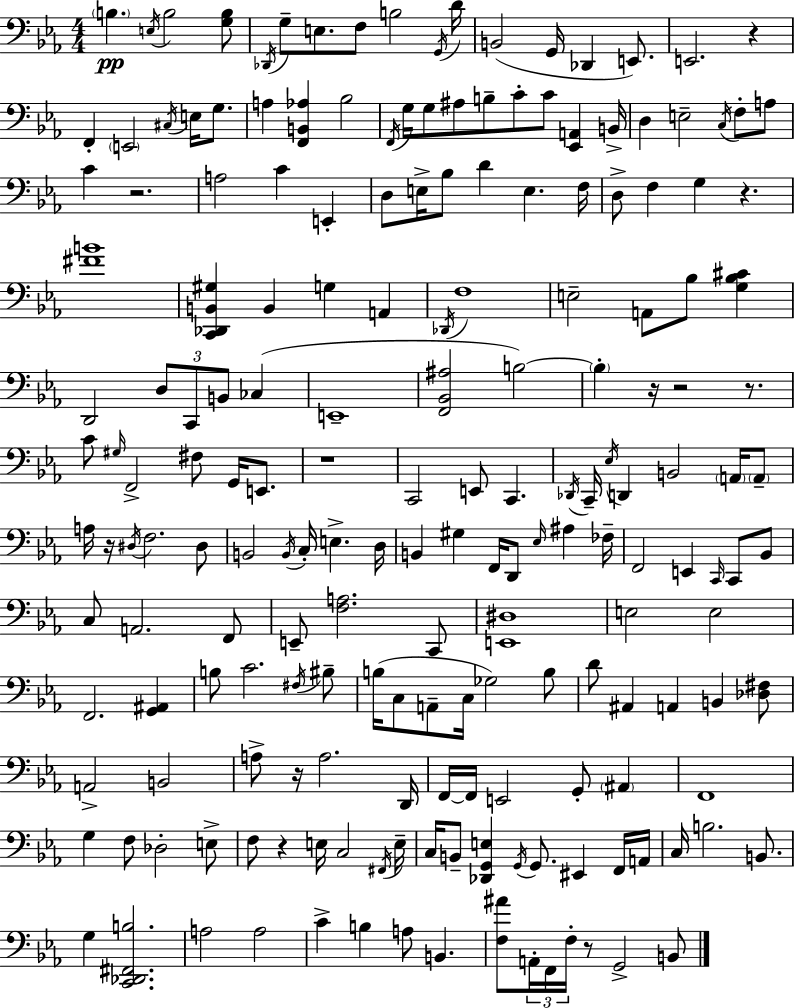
B3/q. {E3/s} B3/h [G3,B3]/e {Db2/s} G3/e E3/e. F3/e B3/h {G2/s} D4/s B2/h G2/s Db2/q E2/e. E2/h. R/q F2/q E2/h {C#3/s} E3/s G3/e. A3/q [F2,B2,Ab3]/q Bb3/h {F2/s} G3/s G3/e A#3/e B3/e C4/e C4/e [Eb2,A2]/q B2/s D3/q E3/h {C3/s} F3/e A3/e C4/q R/h. A3/h C4/q E2/q D3/e E3/s Bb3/e D4/q E3/q. F3/s D3/e F3/q G3/q R/q. [F#4,B4]/w [C2,Db2,B2,G#3]/q B2/q G3/q A2/q {Db2/s} F3/w E3/h A2/e Bb3/e [G3,Bb3,C#4]/q D2/h 3(D3/e C2/e B2/e) Cb3/q E2/w [F2,Bb2,A#3]/h B3/h B3/q R/s R/h R/e. C4/e {G#3/s} F2/h F#3/e G2/s E2/e. R/w C2/h E2/e C2/q. {Db2/s} C2/s {Eb3/s} D2/q B2/h A2/s A2/e A3/s R/s {D#3/s} F3/h. D#3/e B2/h {B2/s} C3/s E3/q. D3/s B2/q G#3/q F2/s D2/e {Eb3/s} A#3/q Fb3/s F2/h E2/q {C2/s} C2/e Bb2/e C3/e A2/h. F2/e E2/e [F3,A3]/h. C2/e [E2,D#3]/w E3/h E3/h F2/h. [G2,A#2]/q B3/e C4/h. {F#3/s} B#3/e B3/s C3/e A2/e C3/s Gb3/h B3/e D4/e A#2/q A2/q B2/q [Db3,F#3]/e A2/h B2/h A3/e R/s A3/h. D2/s F2/s F2/s E2/h G2/e A#2/q F2/w G3/q F3/e Db3/h E3/e F3/e R/q E3/s C3/h {F#2/s} E3/s C3/s B2/e [Db2,G2,E3]/q {G2/s} G2/e. E#2/q F2/s A2/s C3/s B3/h. B2/e. G3/q [C2,Db2,F#2,B3]/h. A3/h A3/h C4/q B3/q A3/e B2/q. [F3,A#4]/e 3(A2/s F2/s F3/s) R/e G2/h B2/e